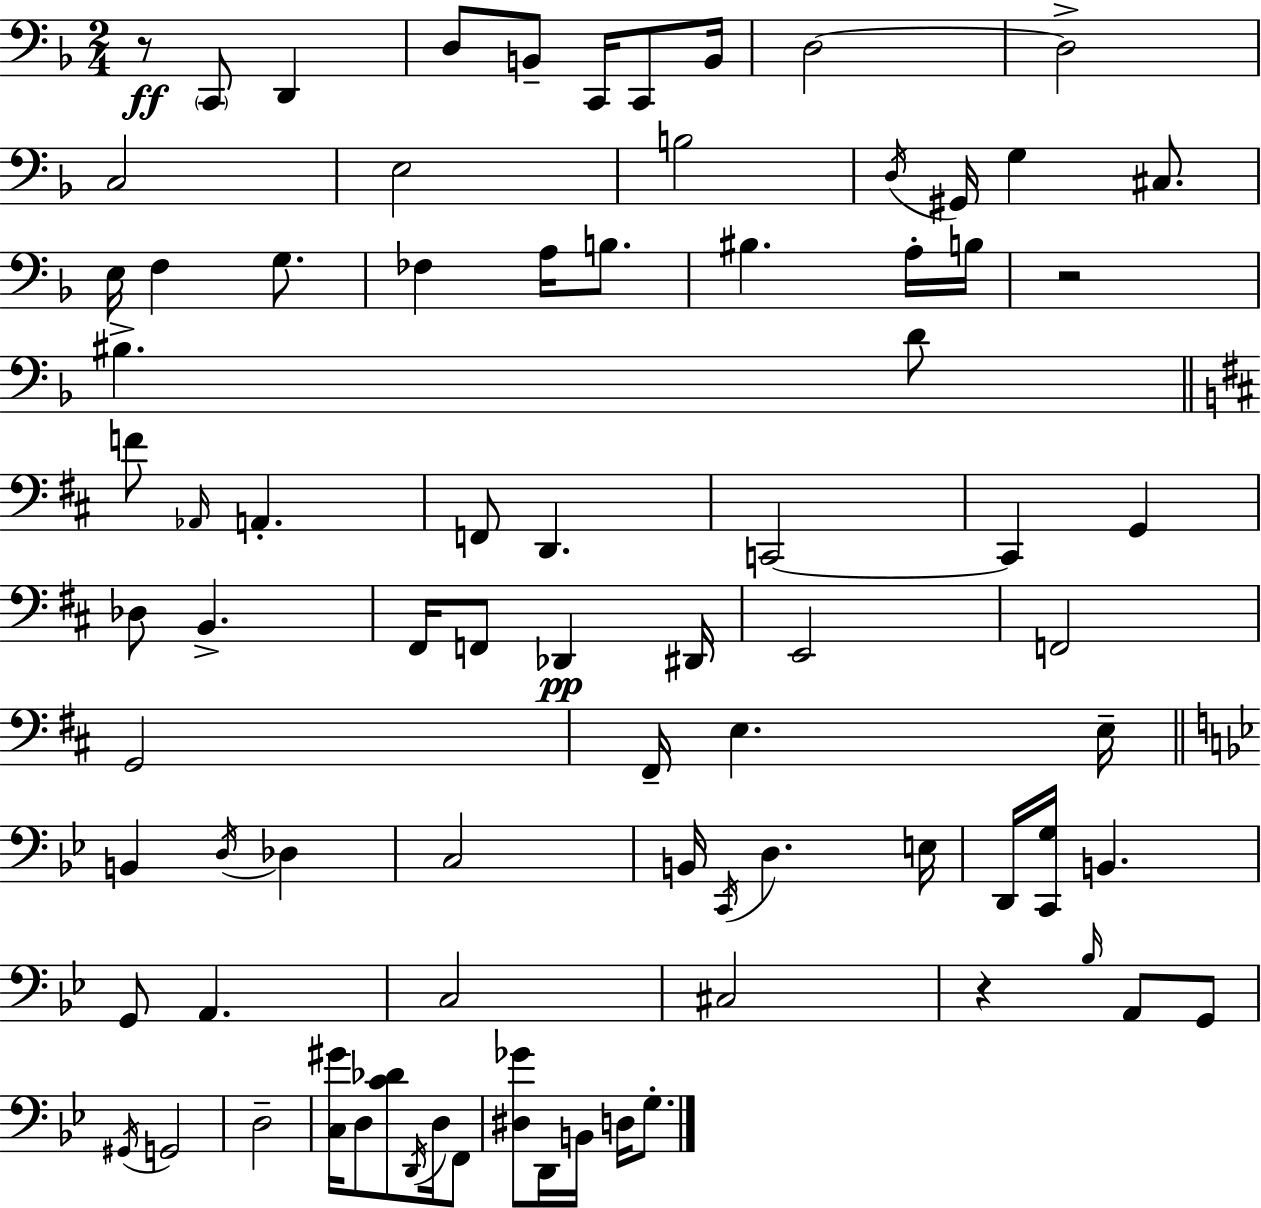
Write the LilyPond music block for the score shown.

{
  \clef bass
  \numericTimeSignature
  \time 2/4
  \key d \minor
  r8\ff \parenthesize c,8 d,4 | d8 b,8-- c,16 c,8 b,16 | d2~ | d2-> | \break c2 | e2 | b2 | \acciaccatura { d16 } gis,16 g4 cis8. | \break e16 f4 g8. | fes4 a16 b8. | bis4. a16-. b16 | r2 | \break bis4.-> d'8 | \bar "||" \break \key d \major f'8 \grace { aes,16 } a,4.-. | f,8 d,4. | c,2~ | c,4 g,4 | \break des8 b,4.-> | fis,16 f,8 des,4\pp dis,16 | e,2 | f,2 | \break g,2 | fis,16-- e4. e16-- | \bar "||" \break \key bes \major b,4 \acciaccatura { d16 } des4 | c2 | b,16 \acciaccatura { c,16 } d4. e16 | d,16 <c, g>16 b,4. | \break g,8 a,4. | c2 | cis2 | r4 \grace { bes16 } a,8 g,8 | \break \acciaccatura { gis,16 } g,2 | d2-- | <c gis'>16 d8 <c' des'>8 \acciaccatura { d,16 } d16 f,8 | <dis ges'>8 d,16 b,16 d16 g8.-. | \break \bar "|."
}